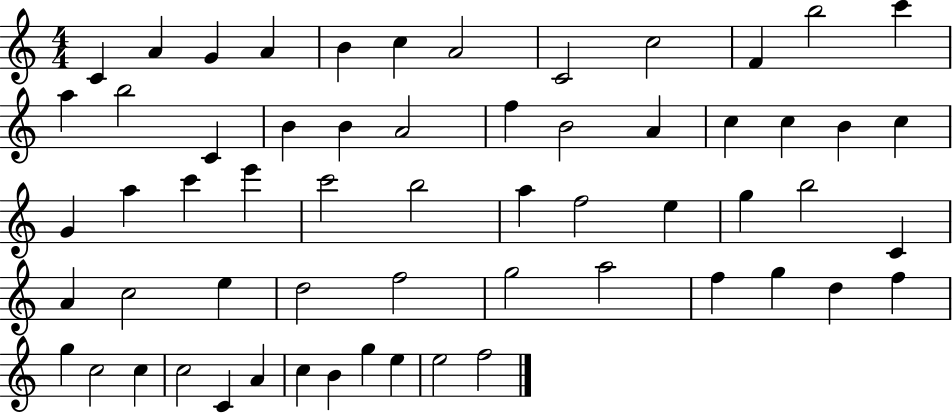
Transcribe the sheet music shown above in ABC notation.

X:1
T:
M:4/4
L:1/8
K:C
C2 A2 G2 A2 | B2 c2 A4 | C4 c4 | F2 b4 c'2 |
a2 b4 C2 | B2 B2 A4 | f2 B4 A2 | c2 c2 B2 c2 |
G2 a2 c'2 e'2 | c'4 b4 | a2 f4 e2 | g2 b4 C2 |
A2 c4 e2 | d4 f4 | g4 a4 | f2 g2 d2 f2 |
g2 c4 c2 | c4 C2 A2 | c2 B2 g2 e2 | e4 f4 |]